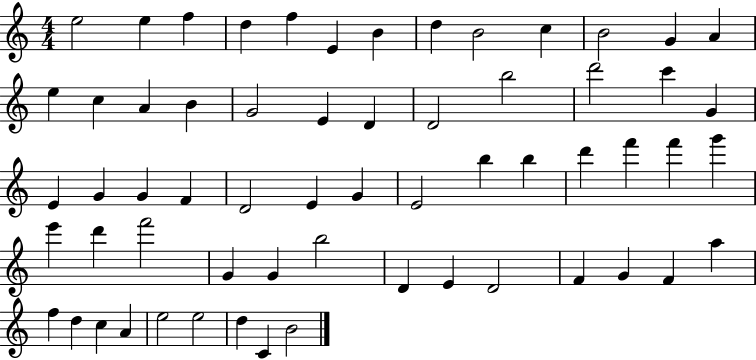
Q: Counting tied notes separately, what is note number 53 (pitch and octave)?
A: F5